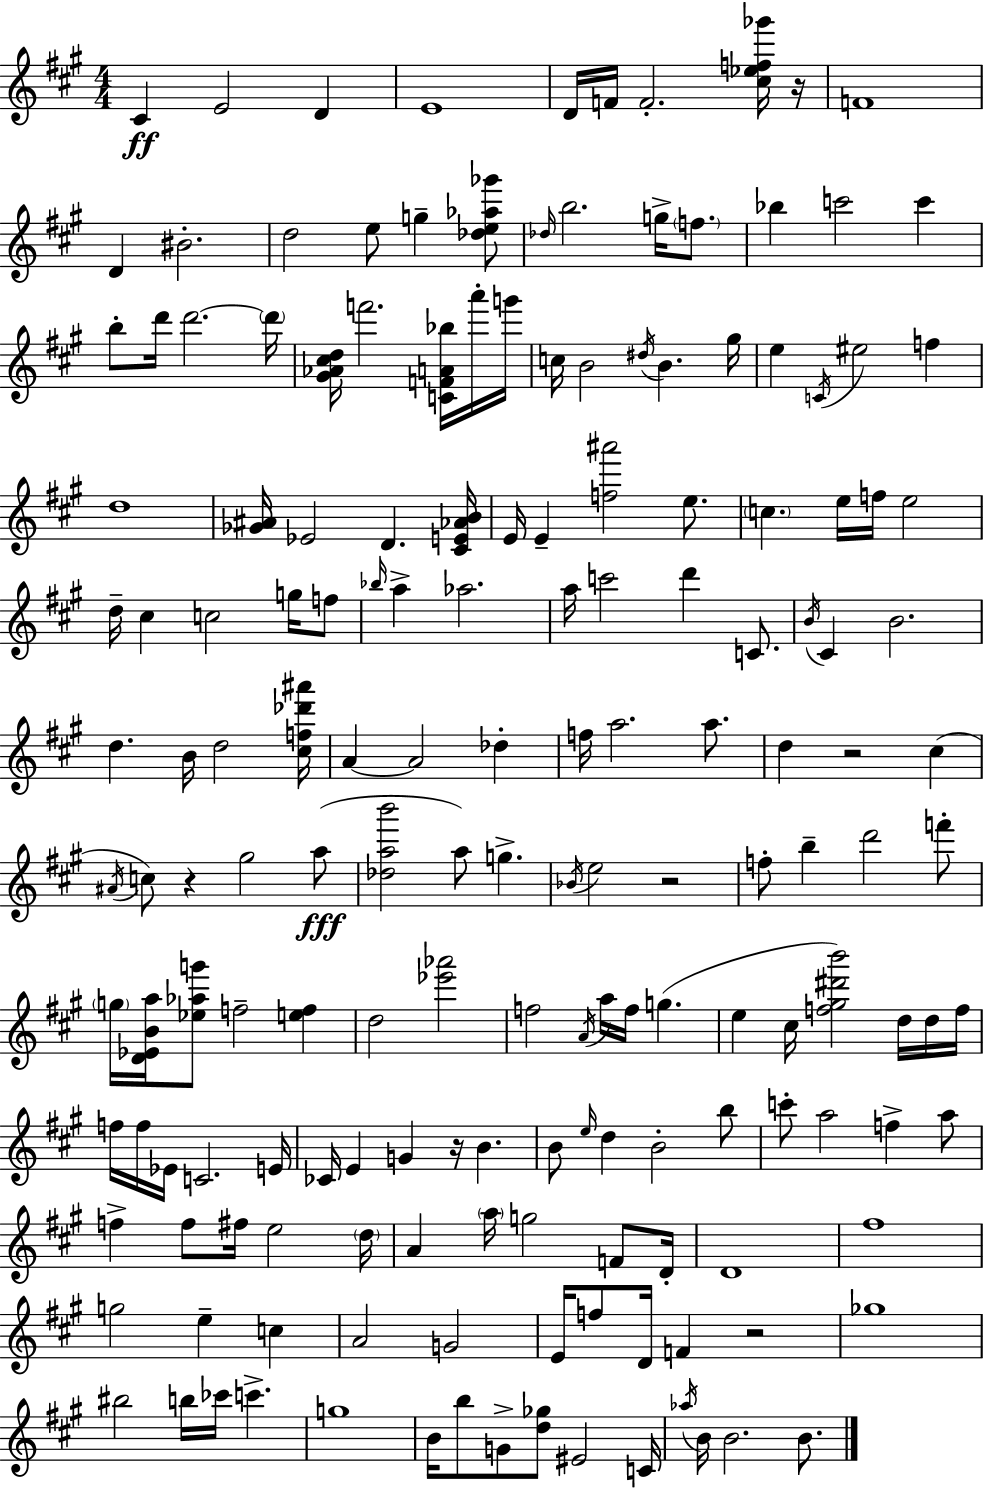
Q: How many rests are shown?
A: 6